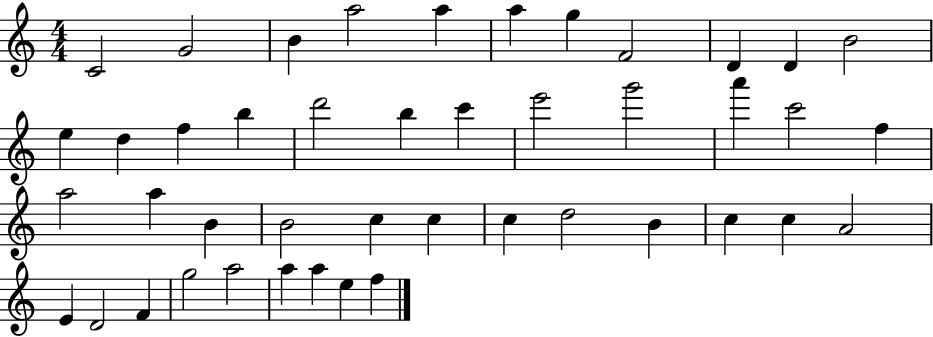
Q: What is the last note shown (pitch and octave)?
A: F5